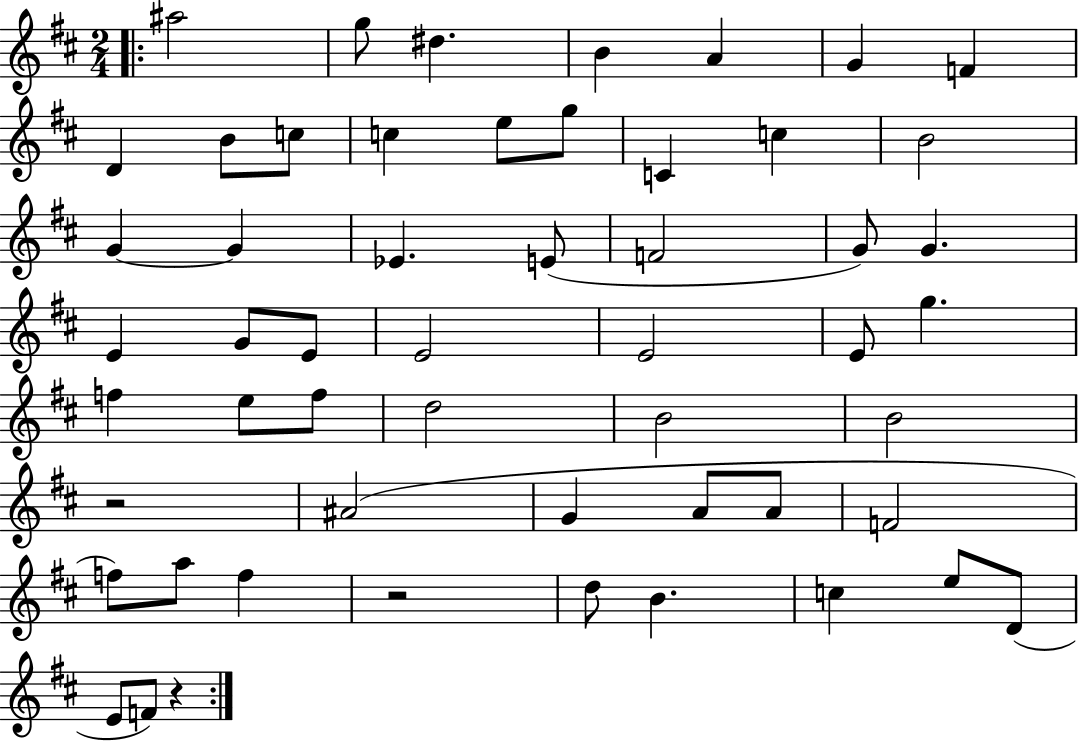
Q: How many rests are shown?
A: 3